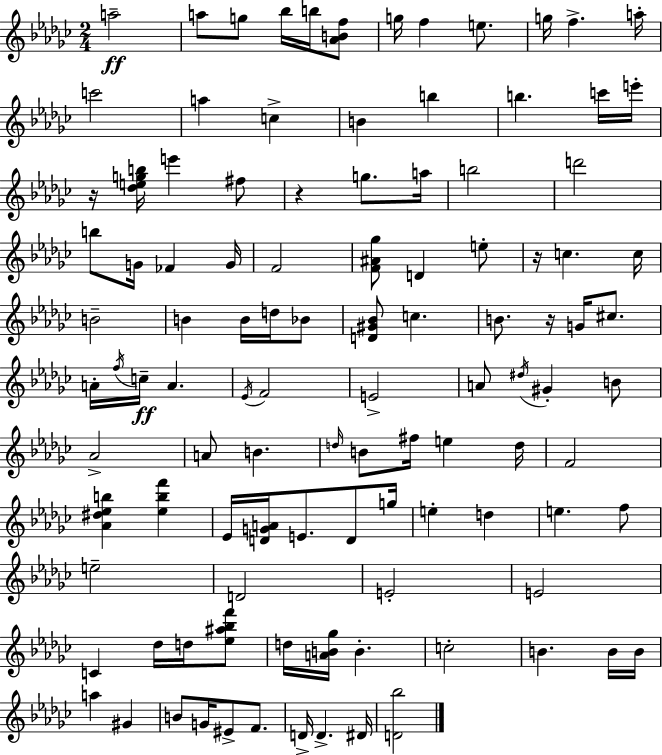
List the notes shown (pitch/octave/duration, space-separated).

A5/h A5/e G5/e Bb5/s B5/s [Ab4,B4,F5]/e G5/s F5/q E5/e. G5/s F5/q. A5/s C6/h A5/q C5/q B4/q B5/q B5/q. C6/s E6/s R/s [Db5,E5,G5,B5]/s E6/q F#5/e R/q G5/e. A5/s B5/h D6/h B5/e G4/s Fb4/q G4/s F4/h [F4,A#4,Gb5]/e D4/q E5/e R/s C5/q. C5/s B4/h B4/q B4/s D5/s Bb4/e [D4,G#4,Bb4]/e C5/q. B4/e. R/s G4/s C#5/e. A4/s {F5/s} C5/s A4/q. {Eb4/s} F4/h E4/h A4/e {D#5/s} G#4/q B4/e Ab4/h A4/e B4/q. {D5/s} B4/e F#5/s E5/q D5/s F4/h [Ab4,D#5,Eb5,B5]/q [Eb5,B5,F6]/q Eb4/s [D4,G4,A4]/s E4/e. D4/e G5/s E5/q D5/q E5/q. F5/e E5/h D4/h E4/h E4/h C4/q Db5/s D5/s [Eb5,A#5,Bb5,F6]/e D5/s [A4,B4,Gb5]/s B4/q. C5/h B4/q. B4/s B4/s A5/q G#4/q B4/e G4/s E#4/e F4/e. D4/s D4/q. D#4/s [D4,Bb5]/h